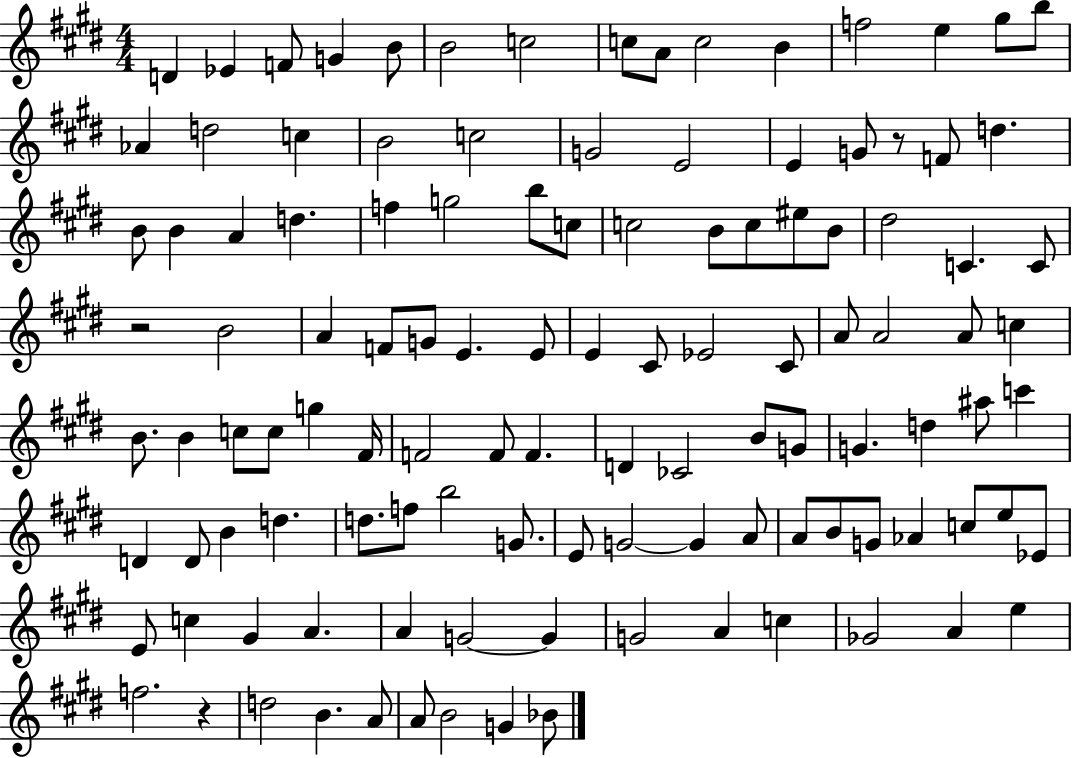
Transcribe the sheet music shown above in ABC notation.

X:1
T:
M:4/4
L:1/8
K:E
=D2 _E2 =F =G2 B | B4 =c4 | =c A =c4 B2 | =f4 e2 g b |
_A2 =d4 =c2 | B4 =c4 | =G4 E4 | E2 =G z =F =d3 |
B B2 A2 =d3 | =f2 =g4 b =c | =c4 B =c ^e B | d4 =C3 =C |
z4 B4 | A2 =F =G E3 E | E2 C _E4 C | A A4 A =c2 |
B3/2 B2 =c =c =g2 F/2 | =F4 =F =F3 | =D2 _C4 B =G | =G3 =d2 ^a =c'2 |
=D2 =D B2 =d3 | =d3/2 =f b4 =G3/2 | E =G4- =G2 A | A B =G _A2 =c e _E |
E =c2 G2 A3 | A2 =G4- =G2 | =G4 A2 =c2 | _G4 A2 e2 |
=f6 z2 | =d4 B3 A | A B4 =G2 _B |]